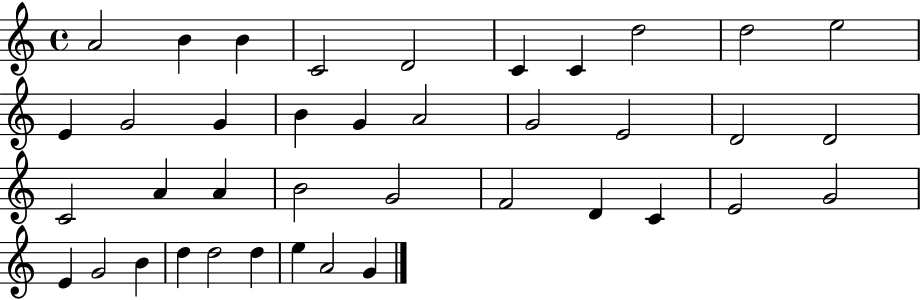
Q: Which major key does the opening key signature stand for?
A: C major